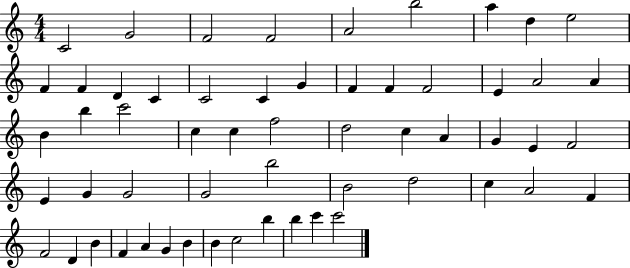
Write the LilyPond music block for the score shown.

{
  \clef treble
  \numericTimeSignature
  \time 4/4
  \key c \major
  c'2 g'2 | f'2 f'2 | a'2 b''2 | a''4 d''4 e''2 | \break f'4 f'4 d'4 c'4 | c'2 c'4 g'4 | f'4 f'4 f'2 | e'4 a'2 a'4 | \break b'4 b''4 c'''2 | c''4 c''4 f''2 | d''2 c''4 a'4 | g'4 e'4 f'2 | \break e'4 g'4 g'2 | g'2 b''2 | b'2 d''2 | c''4 a'2 f'4 | \break f'2 d'4 b'4 | f'4 a'4 g'4 b'4 | b'4 c''2 b''4 | b''4 c'''4 c'''2 | \break \bar "|."
}